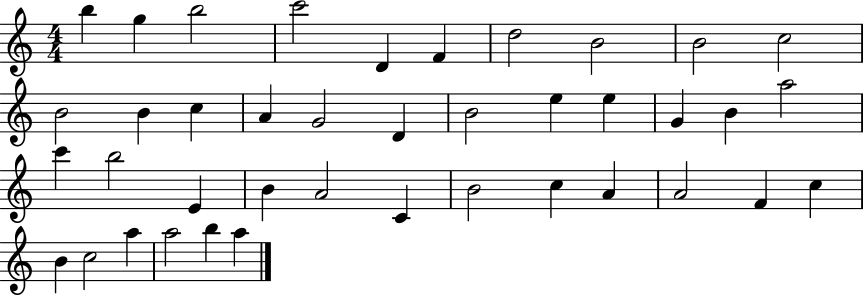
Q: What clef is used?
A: treble